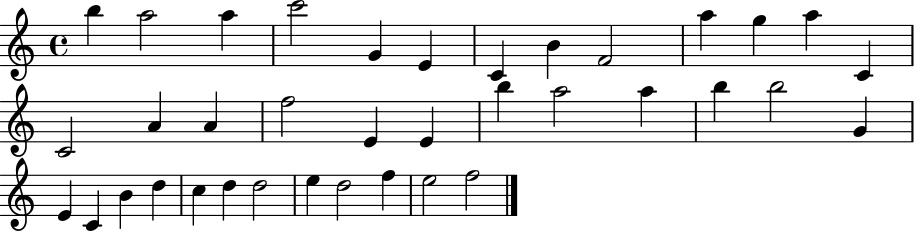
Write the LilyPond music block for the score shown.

{
  \clef treble
  \time 4/4
  \defaultTimeSignature
  \key c \major
  b''4 a''2 a''4 | c'''2 g'4 e'4 | c'4 b'4 f'2 | a''4 g''4 a''4 c'4 | \break c'2 a'4 a'4 | f''2 e'4 e'4 | b''4 a''2 a''4 | b''4 b''2 g'4 | \break e'4 c'4 b'4 d''4 | c''4 d''4 d''2 | e''4 d''2 f''4 | e''2 f''2 | \break \bar "|."
}